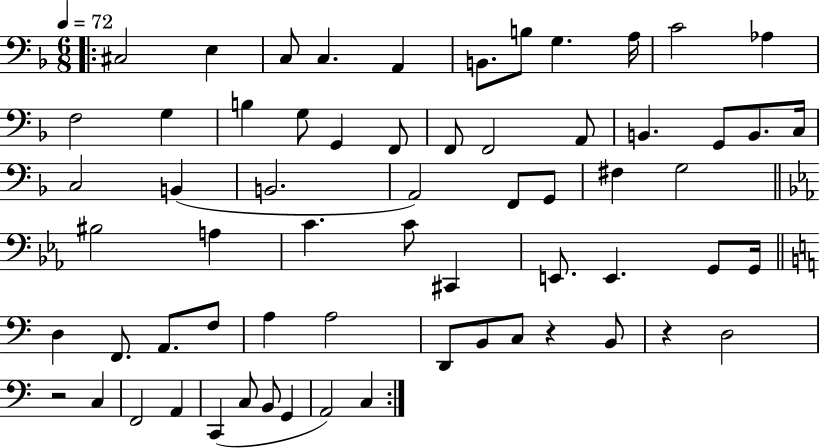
{
  \clef bass
  \numericTimeSignature
  \time 6/8
  \key f \major
  \tempo 4 = 72
  \repeat volta 2 { \bar ".|:" cis2 e4 | c8 c4. a,4 | b,8. b8 g4. a16 | c'2 aes4 | \break f2 g4 | b4 g8 g,4 f,8 | f,8 f,2 a,8 | b,4. g,8 b,8. c16 | \break c2 b,4( | b,2. | a,2) f,8 g,8 | fis4 g2 | \break \bar "||" \break \key ees \major bis2 a4 | c'4. c'8 cis,4 | e,8. e,4. g,8 g,16 | \bar "||" \break \key c \major d4 f,8. a,8. f8 | a4 a2 | d,8 b,8 c8 r4 b,8 | r4 d2 | \break r2 c4 | f,2 a,4 | c,4( c8 b,8 g,4 | a,2) c4 | \break }
}